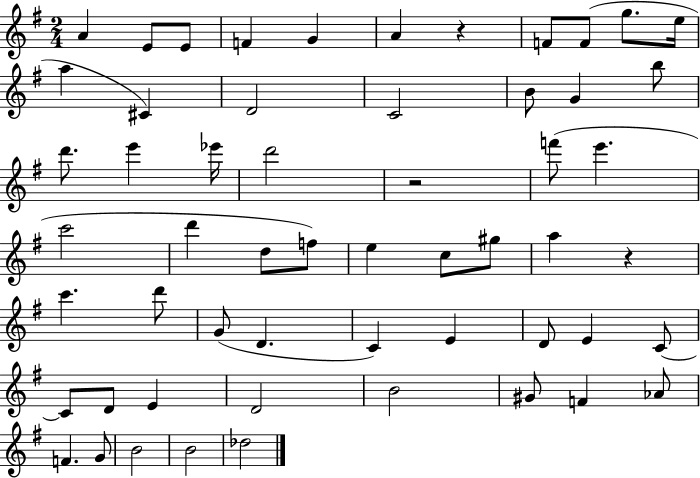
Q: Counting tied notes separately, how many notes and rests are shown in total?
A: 56